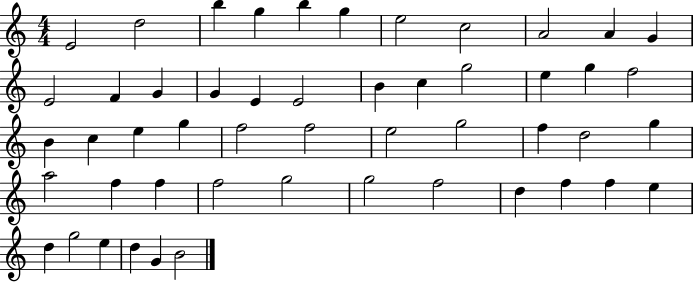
E4/h D5/h B5/q G5/q B5/q G5/q E5/h C5/h A4/h A4/q G4/q E4/h F4/q G4/q G4/q E4/q E4/h B4/q C5/q G5/h E5/q G5/q F5/h B4/q C5/q E5/q G5/q F5/h F5/h E5/h G5/h F5/q D5/h G5/q A5/h F5/q F5/q F5/h G5/h G5/h F5/h D5/q F5/q F5/q E5/q D5/q G5/h E5/q D5/q G4/q B4/h